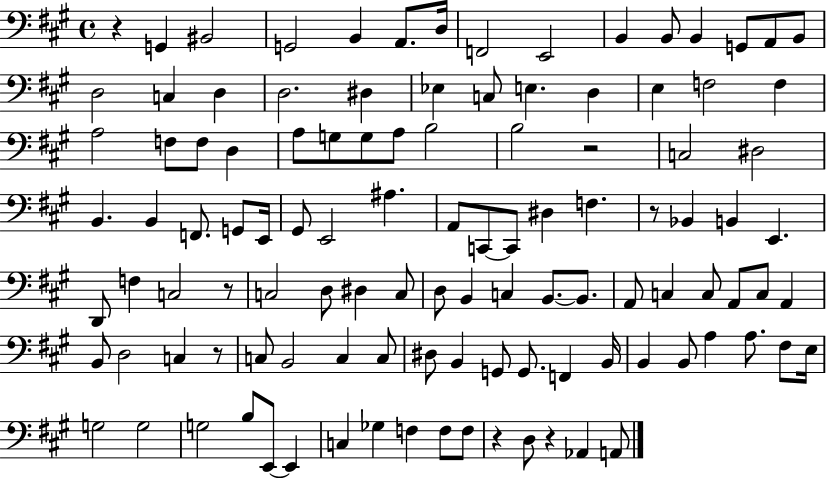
X:1
T:
M:C
L:1/8
K:A clef=bass
z2 =G,,2 ^B,,4 | =G,,4 B,,2 A,,3/2 D,/2 | =F,,4 E,,4 | B,,2 B,, B,,2 =G,, A,, B,, |
D,4 =C,2 D,2 | D,6 ^D,2 | _E,2 =C, =E,3 D,2 | E,2 =F,4 =F,2 |
A,4 =F, =F, D,2 | A, =G, =G, A, B,4 | B,4 z4 | =C,4 ^D,4 |
B,,3 B,,2 =F,,3/2 =G,, E,,/2 | G,, E,,4 ^A,3 | A,, =C,,- =C,, ^D,2 =F,3 | z _B,,2 =B,,2 E,,3 |
D,, =F,2 =C,4 z | =C,4 D, ^D,2 =C, | D, B,,2 =C,2 B,,3/2- B,,3/2 | A,, =C,2 =C, A,, =C, A,,2 |
B,, D,4 =C,2 z | =C, B,,4 =C,2 =C, | ^D, B,,2 =G,, =G,,3/2 =F,,2 B,,/2 | B,,2 B,, A,2 A,3/2 F, E,/2 |
=G,4 =G,4 | =G,4 B, E,,- E,,2 | =C,2 _G,2 =F,2 =F, =F, | z2 D, z2 _A,,2 =A,, |]